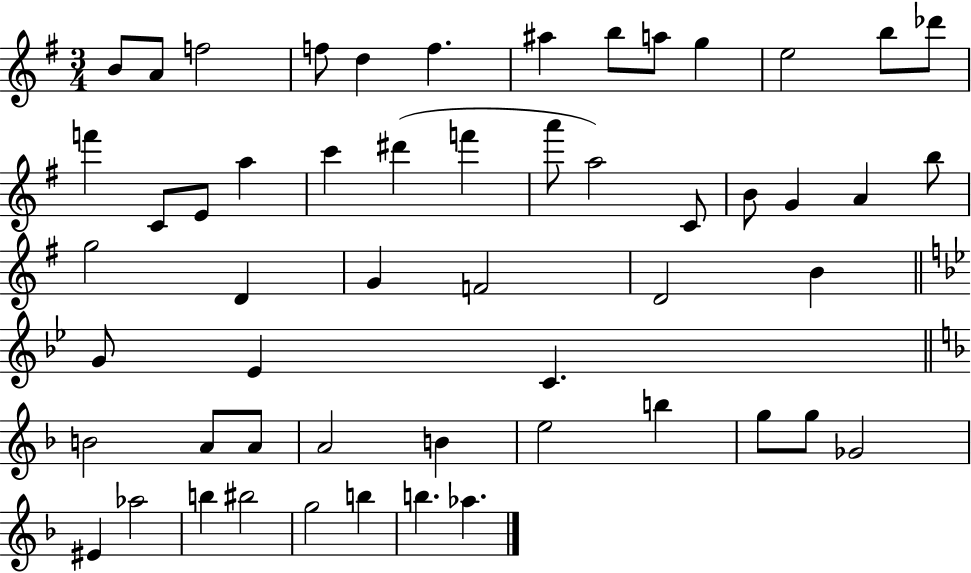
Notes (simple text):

B4/e A4/e F5/h F5/e D5/q F5/q. A#5/q B5/e A5/e G5/q E5/h B5/e Db6/e F6/q C4/e E4/e A5/q C6/q D#6/q F6/q A6/e A5/h C4/e B4/e G4/q A4/q B5/e G5/h D4/q G4/q F4/h D4/h B4/q G4/e Eb4/q C4/q. B4/h A4/e A4/e A4/h B4/q E5/h B5/q G5/e G5/e Gb4/h E#4/q Ab5/h B5/q B#5/h G5/h B5/q B5/q. Ab5/q.